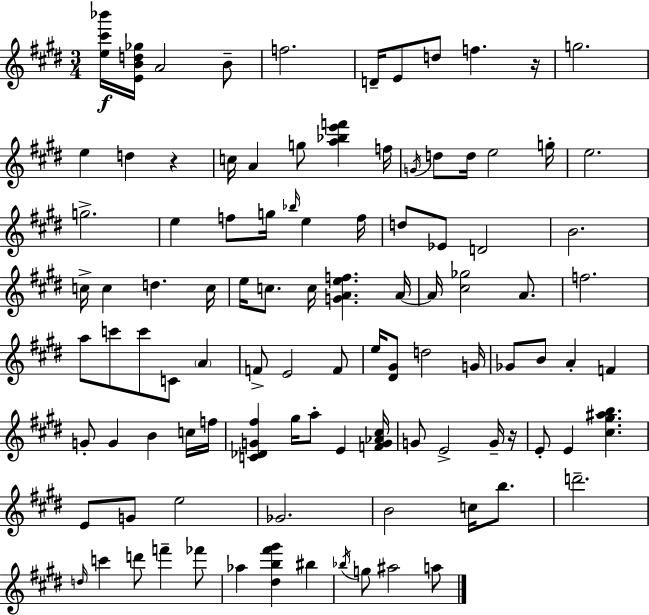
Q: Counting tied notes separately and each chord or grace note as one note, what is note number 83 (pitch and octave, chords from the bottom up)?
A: Gb4